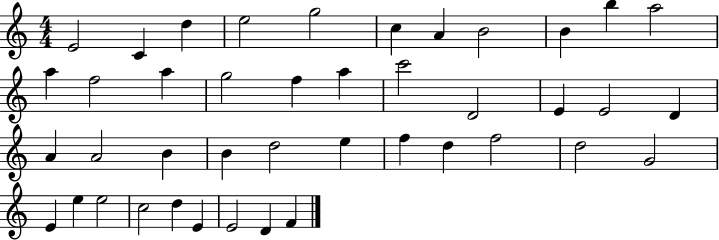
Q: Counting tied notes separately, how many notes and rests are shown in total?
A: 42